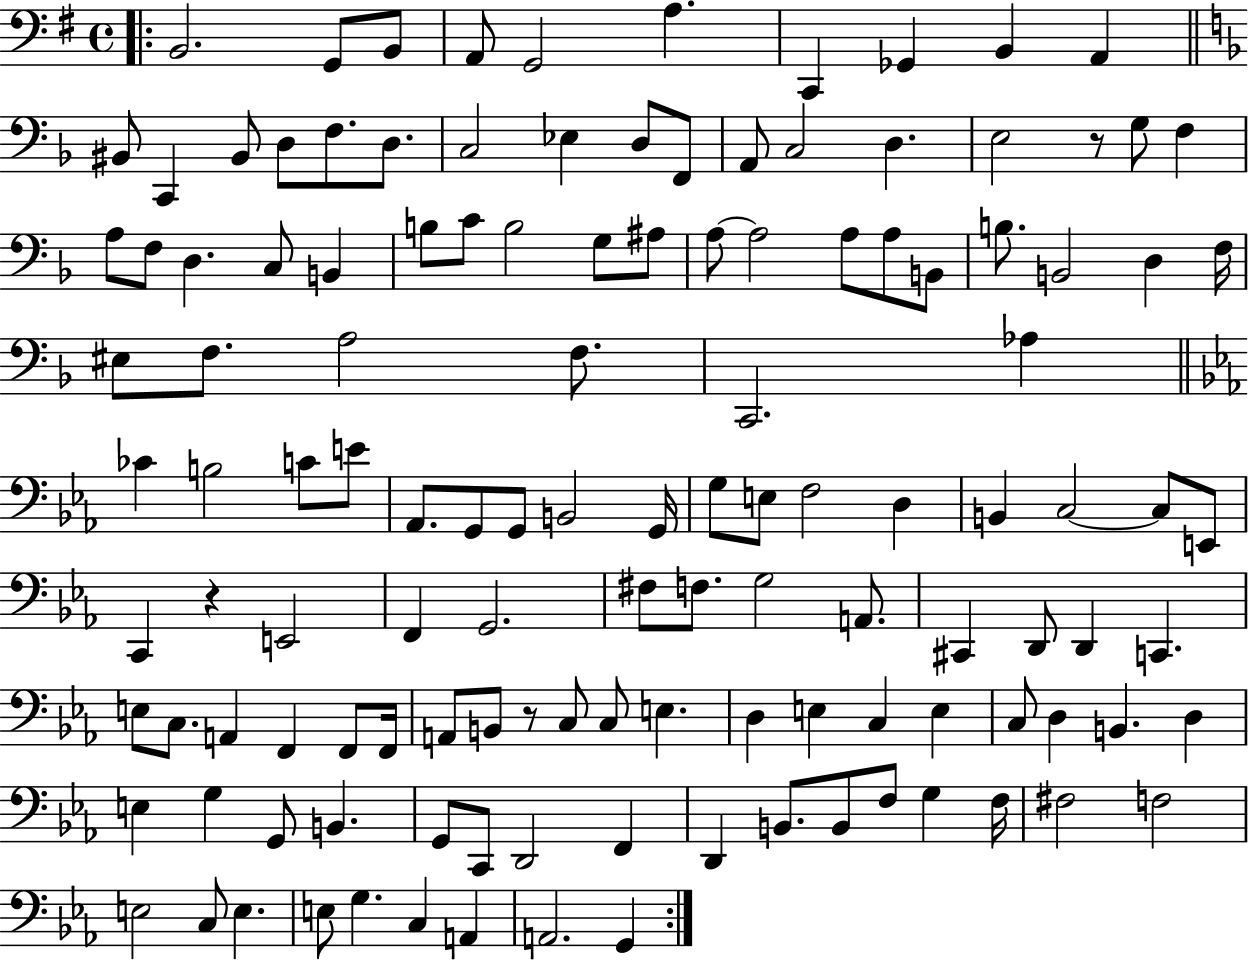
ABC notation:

X:1
T:
M:C
L:1/8
K:G clef=bass
|: B,,6 G,, B,, | A,, G,,4 A,3 | C,,2 _G,,2 B,,2 A,,2 ||
K:F clef=bass
^B,, C,,2 ^B,, D, F,3/2 D,3/2 | C,4 _E,2 D, F,, | A,, C,4 D,3 | E,4 z G, F,2 |
A, F, D,3 C, =B,,2 | =B, C =B,4 G, ^A, | A,- A,4 A, A, =B,, | =B,3/2 =B,,4 D,2 F,/2 |
^E, F,3/2 A,4 F,3/2 | C,,6 _A,2 ||
K:Cm clef=bass
_C2 =B,4 =C =E | A,,3/2 G,, G,, =B,,4 G,,/2 | G, =E, F,4 D,2 | =B,,2 C,4- C, =E,, |
C,,2 z2 =E,,4 | F,,2 G,,6 | ^F, =F,3/2 G,4 =A,,3/2 | ^C,,2 D,, D,,2 =C,,3 |
=E, C,3/2 =A,,2 F,,2 F,, F,,/2 | =A,, =B,, z C, C, =E,3 | D,2 =E,2 C,2 =E,2 | C, D,2 =B,,3 D,2 |
=E,2 G,2 G,, =B,,3 | G,, C,, D,,4 F,,2 | D,,2 =B,,3/2 =B,, F, G,2 F,/2 | ^F,4 =F,4 |
=E,4 C, =E,3 | =E, G,3 C,2 =A,,2 | =A,,6 G,,2 :|